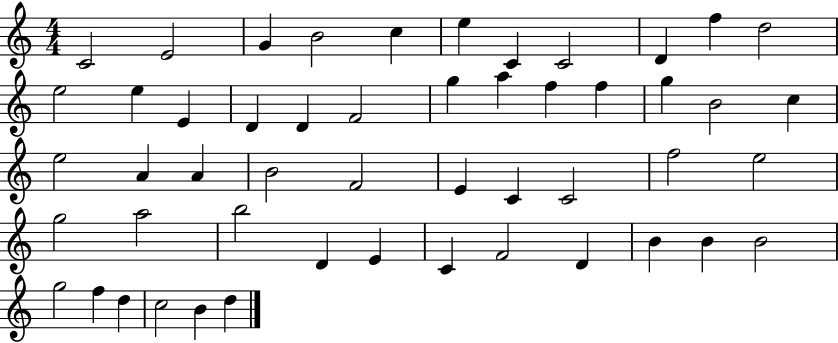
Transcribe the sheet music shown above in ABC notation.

X:1
T:
M:4/4
L:1/8
K:C
C4 E4 | G2 B4 c2 | e2 C2 C4 | D2 f2 d4 |
e4 e2 E2 | D2 D2 F4 | g2 a2 f2 f2 | g2 B4 c2 |
e4 A2 A2 | B4 F4 | E2 C2 C4 | f4 e4 |
g4 a4 | b4 D2 E2 | C2 F4 D2 | B2 B2 B4 |
g4 f2 d2 | c4 B2 d2 |]